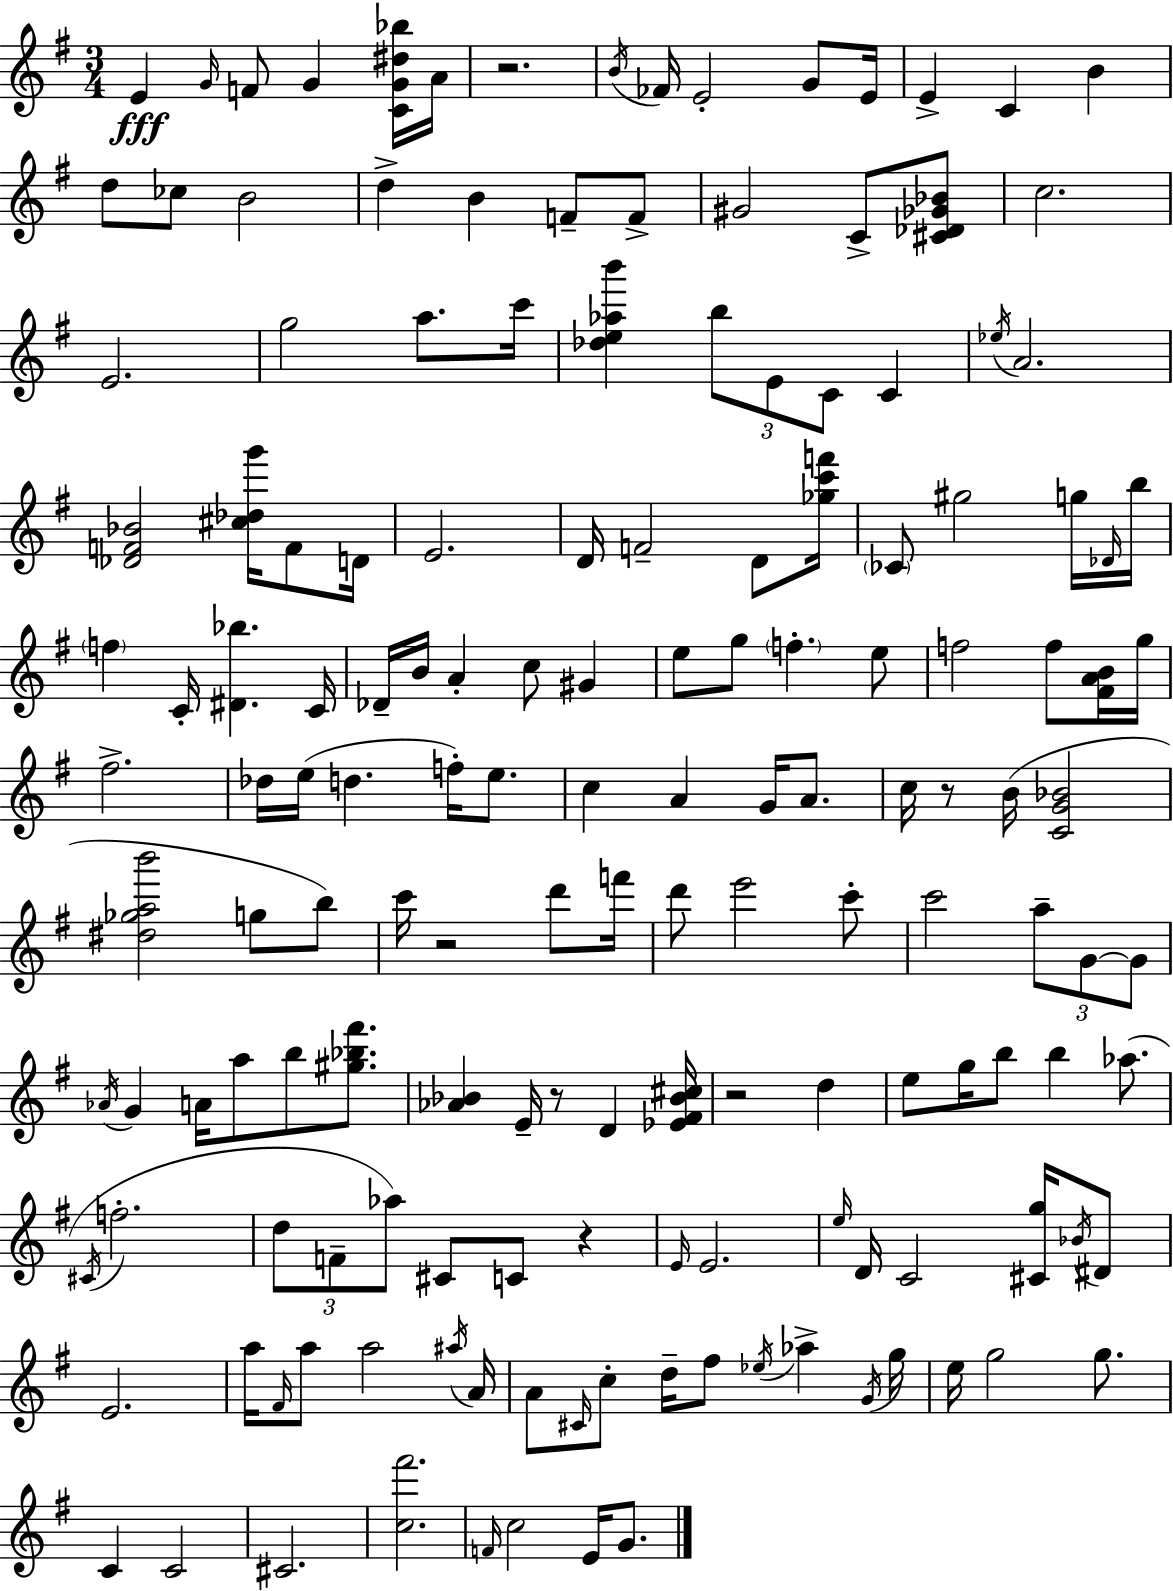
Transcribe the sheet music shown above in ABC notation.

X:1
T:
M:3/4
L:1/8
K:G
!fff!E2 {G/2} =F G2 [CG^d_b]/2 A/2 | z6 | {/B/2} _F/2 .E4 G E/2 | !accent!E2 C2 B2 |
d _c B4 | !accent!d2 B2 !tenuto!=F !accent!=F | ^G4 !accent!C [^C_D_G_B] | c6 |
E6 | g4 a3/2 c'/2 | [_de_ab']2 (3b E C C2 | {/_e/2} A6 |
[_D=F_B]4 [^c_dg']/2 =F =D/2 | E6 | D/2 !tenuto!=F4 D [_gc'=f']/2 | _C ^g4 =g/2 {_D/2} b/2 |
=f2 .C/2 [^D_b]3 C/2 | !tenuto!_D/2 B/2 .A2 c ^G2 | e g .=f3 e | =f4 =f [^FAB]/2 g/2 |
!accent!f6 | _d/2 (e/2 =d3 .=f/2) e3/2 | c2 A2 G/2 A3/2 | c/2 z (B/2 [CG_B]4 |
[^d_gab']4 =g b) | c'/2 z4 d' =f'/2 | d' e'4 .c' | c'4 (3!tenuto!a G- G |
{/_A/2} G2 =A/2 =a b [^g_bf']3/2 | [_A_B]2 !tenuto!E/2 z D2 [_EF_B^c]/2 | z4 d2 | e g/2 b b2 (_a3/2 |
{/^C/2} .=f6 | (3d !tenuto!=F _a) ^C =C z2 | {E/2} E6 | {e/2} D/2 C4 [^Cg]/2 {/_B/2} ^D |
E6 | a/2 {F/2} a a4 {/^a/2} =A/2 | A {^C/2} .=c !tenuto!d/2 f {/_e/2} !accent!_a2 {/G/2} g/2 | e/2 g4 g3/2 |
C2 C4 | ^C6 | [cf']6 | {=F/2} c4 E/2 G3/2 |]